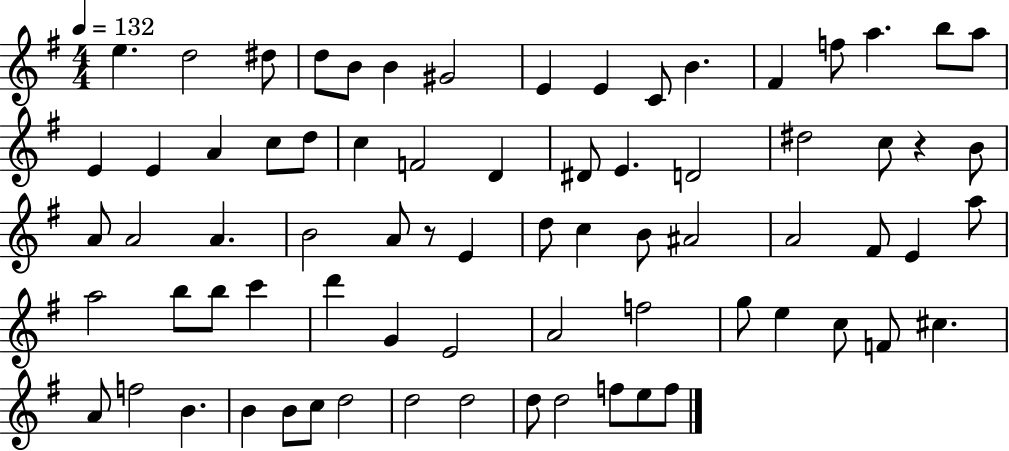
E5/q. D5/h D#5/e D5/e B4/e B4/q G#4/h E4/q E4/q C4/e B4/q. F#4/q F5/e A5/q. B5/e A5/e E4/q E4/q A4/q C5/e D5/e C5/q F4/h D4/q D#4/e E4/q. D4/h D#5/h C5/e R/q B4/e A4/e A4/h A4/q. B4/h A4/e R/e E4/q D5/e C5/q B4/e A#4/h A4/h F#4/e E4/q A5/e A5/h B5/e B5/e C6/q D6/q G4/q E4/h A4/h F5/h G5/e E5/q C5/e F4/e C#5/q. A4/e F5/h B4/q. B4/q B4/e C5/e D5/h D5/h D5/h D5/e D5/h F5/e E5/e F5/e